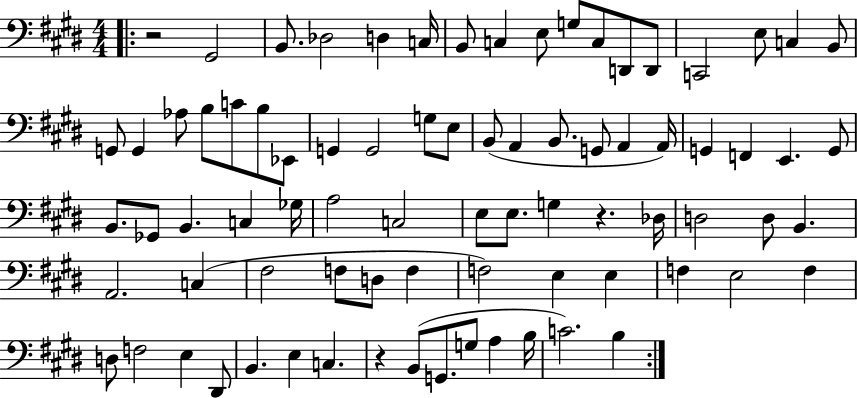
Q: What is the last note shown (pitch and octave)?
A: B3